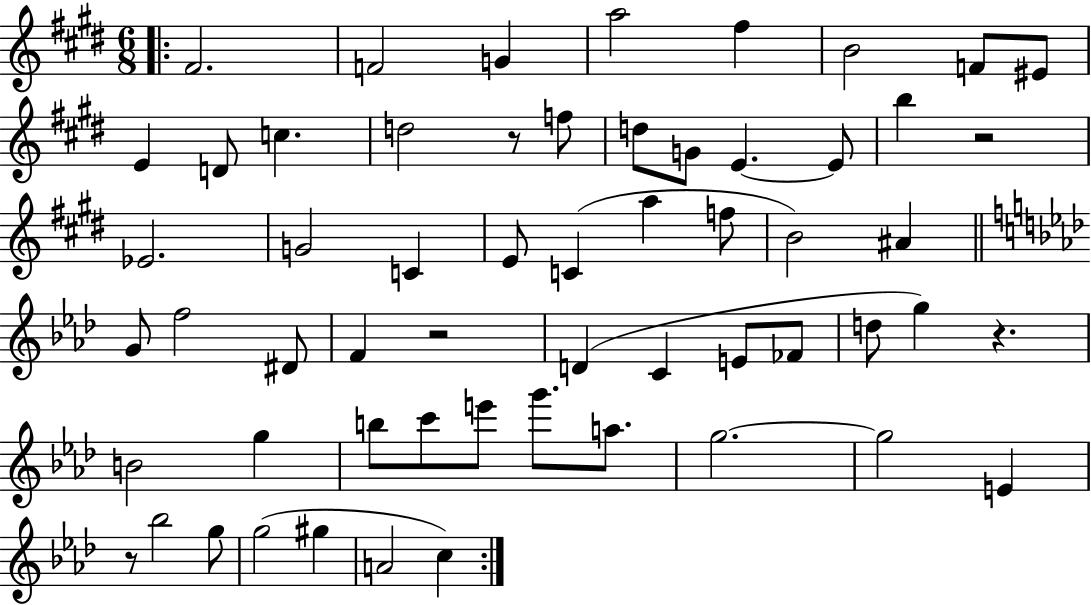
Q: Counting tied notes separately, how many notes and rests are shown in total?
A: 58